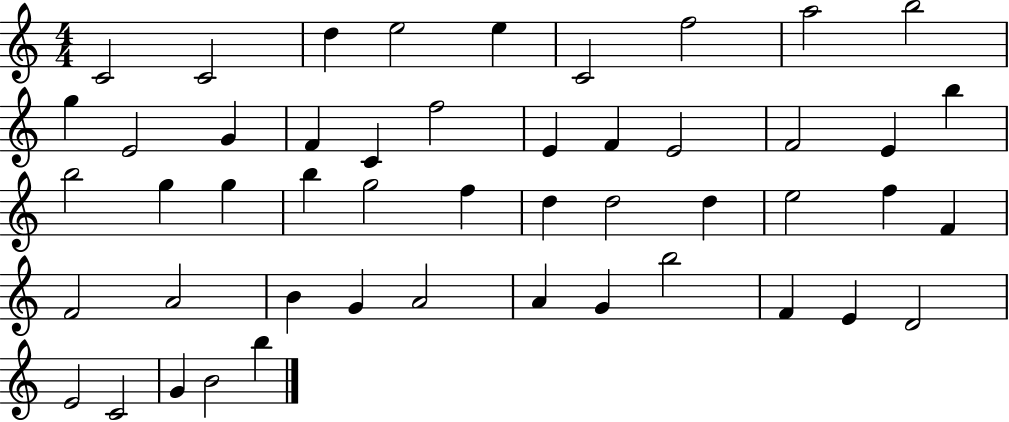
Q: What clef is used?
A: treble